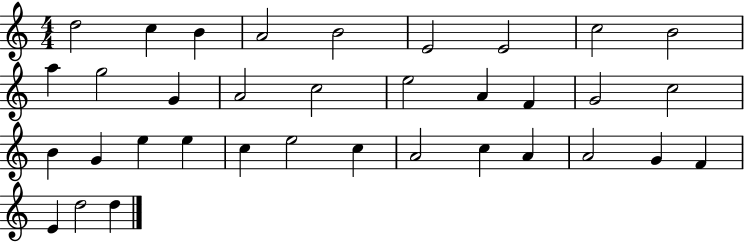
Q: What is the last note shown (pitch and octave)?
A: D5